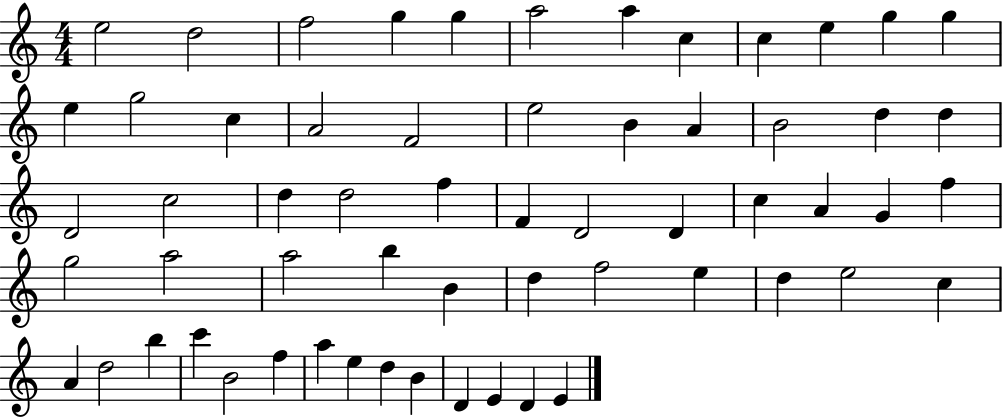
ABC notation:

X:1
T:
M:4/4
L:1/8
K:C
e4 d4 | f4 g2 g2 | a4 a2 c2 | c2 e2 g2 g2 |
e2 g4 c2 | A4 F4 | e4 B2 A2 | B4 d2 d2 |
D4 c4 | d2 d4 f2 | F2 D4 D2 | c2 A2 G2 f2 |
g4 a4 | a4 b2 B2 | d2 f4 e2 | d2 e4 c2 |
A2 d4 b2 | c'2 B4 f2 | a2 e2 d2 B2 | D2 E2 D2 E2 |]